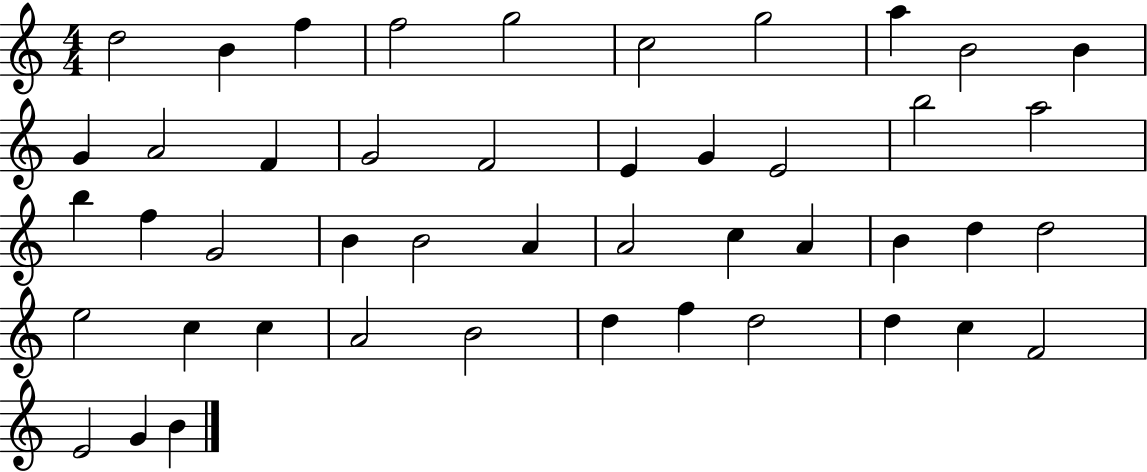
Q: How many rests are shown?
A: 0